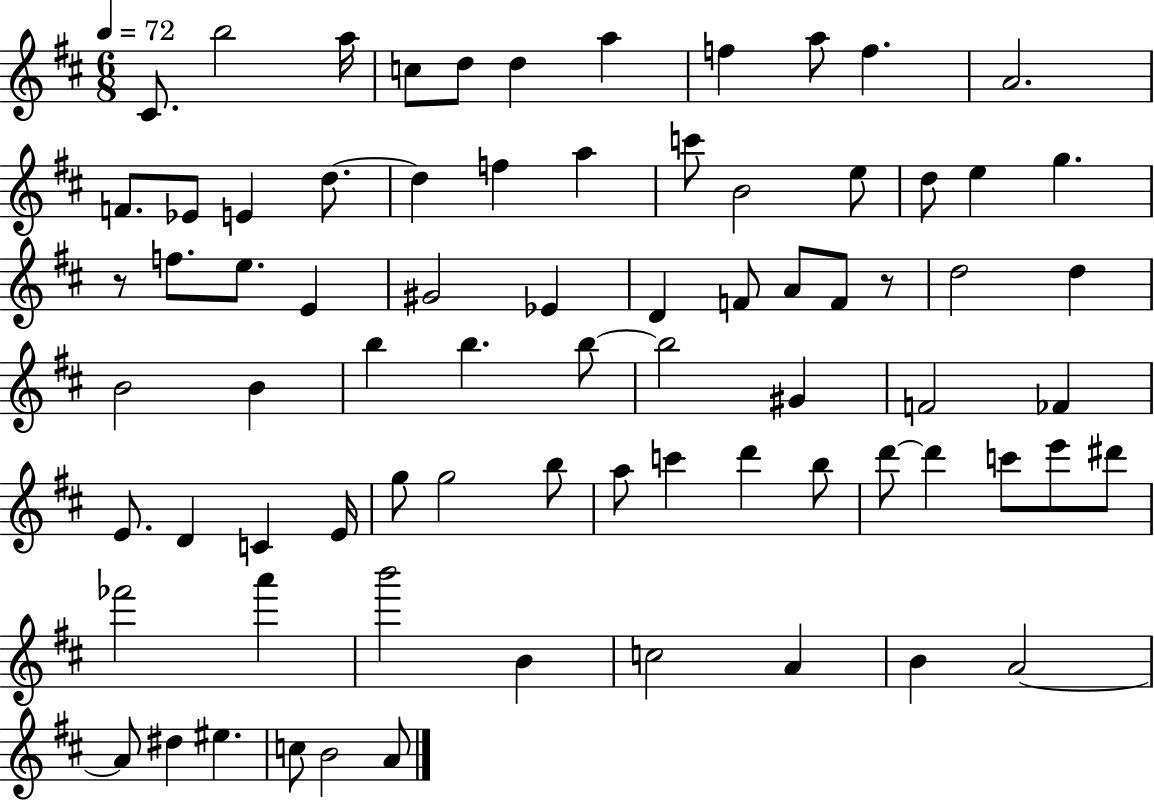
X:1
T:
M:6/8
L:1/8
Q:1/4=72
K:D
C3/2 b4 a/2 | =c d d2 a2 | =f2 a =f3 | A6 |
=F3/2 _E =E2 d3/2- | d2 =f2 a2 | =c' B4 e | d e2 g3 |
z =f3/2 e3/2 E2 | ^G4 _E2 | D2 =F A =F z | d4 d2 |
B4 B2 | b2 b3 b- | b4 ^G2 | =F4 _F2 |
E3/2 D2 =C2 E/2 | g g4 b | a =c'2 d'2 b | d'- d'2 =c' e' ^d' |
_f'4 a'2 | b'4 B2 | =c4 A2 | B2 A4- |
A ^d2 ^e3 | =c B4 A |]